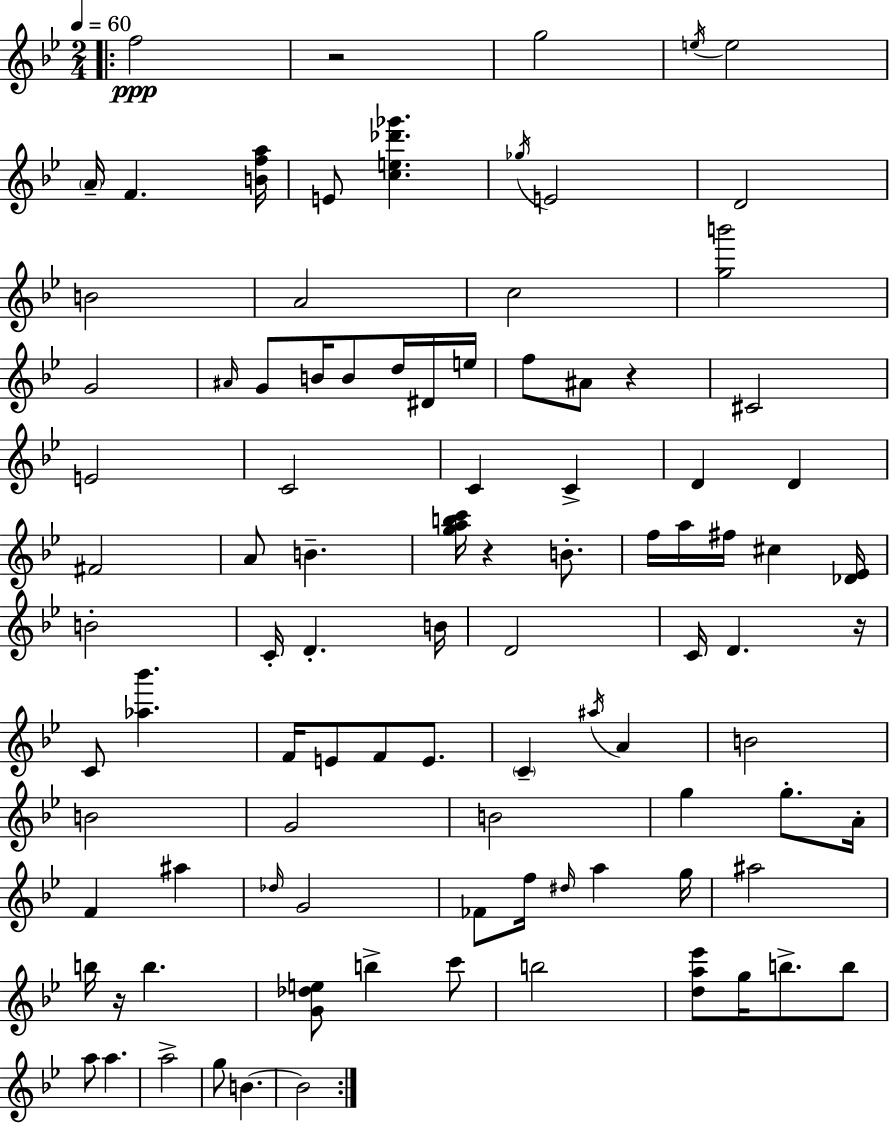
F5/h R/h G5/h {E5/s} E5/h A4/s F4/q. [B4,F5,A5]/s E4/e [C5,E5,Db6,Gb6]/q. {Gb5/s} E4/h D4/h B4/h A4/h C5/h [G5,B6]/h G4/h {A#4/s} G4/e B4/s B4/e D5/s D#4/s E5/s F5/e A#4/e R/q C#4/h E4/h C4/h C4/q C4/q D4/q D4/q F#4/h A4/e B4/q. [G5,A5,B5,C6]/s R/q B4/e. F5/s A5/s F#5/s C#5/q [Db4,Eb4]/s B4/h C4/s D4/q. B4/s D4/h C4/s D4/q. R/s C4/e [Ab5,Bb6]/q. F4/s E4/e F4/e E4/e. C4/q {A#5/s} A4/q B4/h B4/h G4/h B4/h G5/q G5/e. A4/s F4/q A#5/q {Db5/s} G4/h Fb4/e F5/s {D#5/s} A5/q G5/s A#5/h B5/s R/s B5/q. [G4,Db5,E5]/e B5/q C6/e B5/h [D5,A5,Eb6]/e G5/s B5/e. B5/e A5/e A5/q. A5/h G5/e B4/q. B4/h